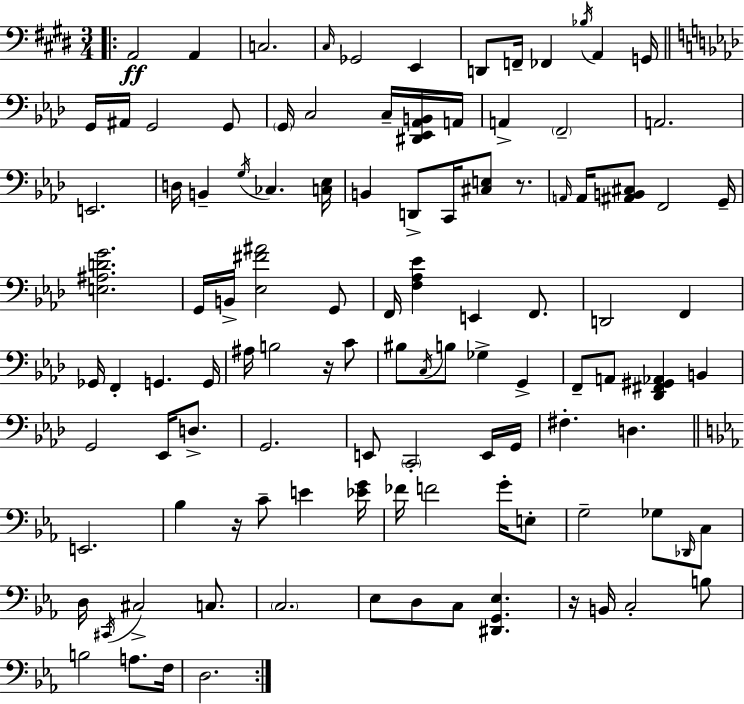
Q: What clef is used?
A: bass